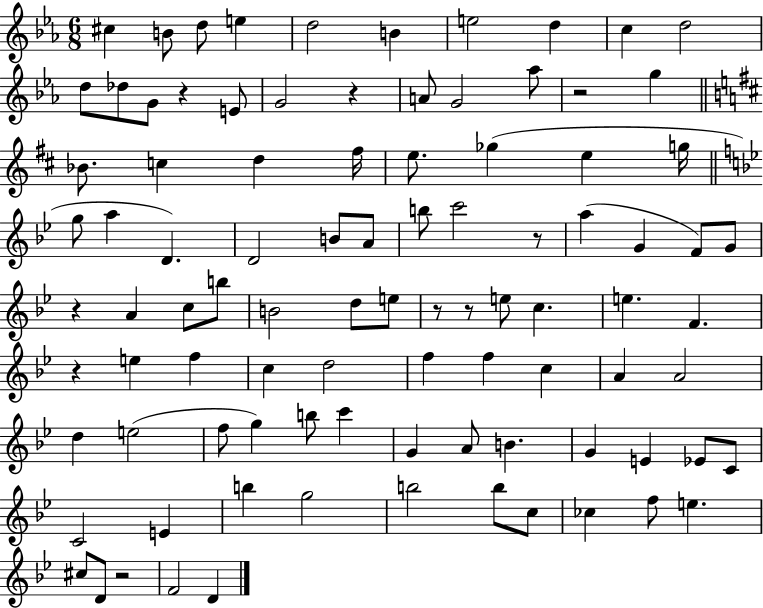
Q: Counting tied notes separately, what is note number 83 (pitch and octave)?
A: D4